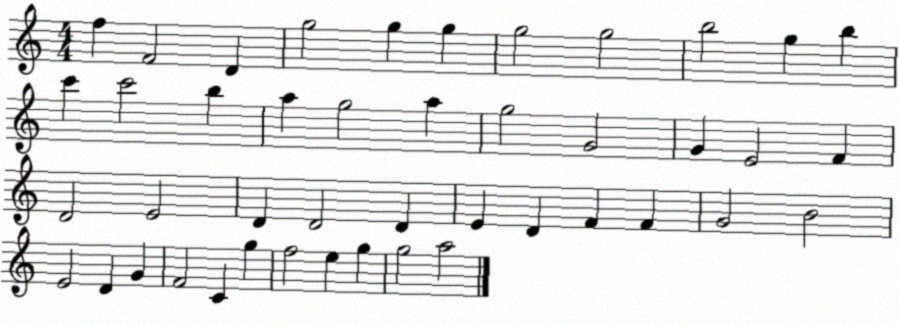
X:1
T:
M:4/4
L:1/8
K:C
f2 F4 D2 | g4 g2 g2 | g4 g4 | b4 g2 b2 |
c'2 c'4 b2 | a2 g4 a2 | g4 G4 | G2 E4 F2 |
D4 E4 | D2 D4 D2 | E2 D2 F2 F2 | G4 B4 |
E4 D2 G2 | F4 C2 g2 | f4 e2 g2 | g4 a4 |]